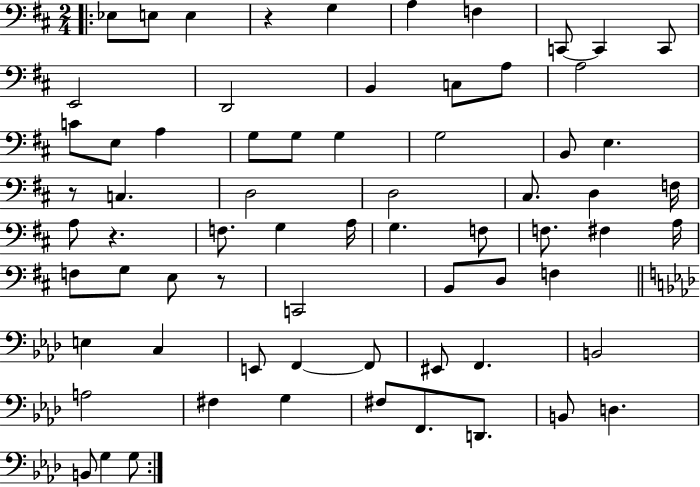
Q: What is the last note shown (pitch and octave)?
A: G3